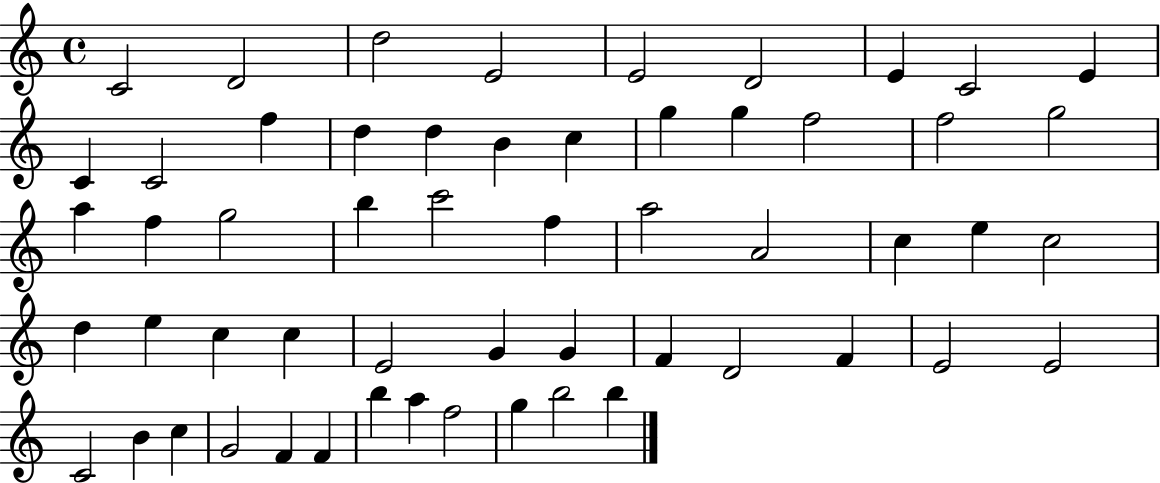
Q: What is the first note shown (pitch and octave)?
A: C4